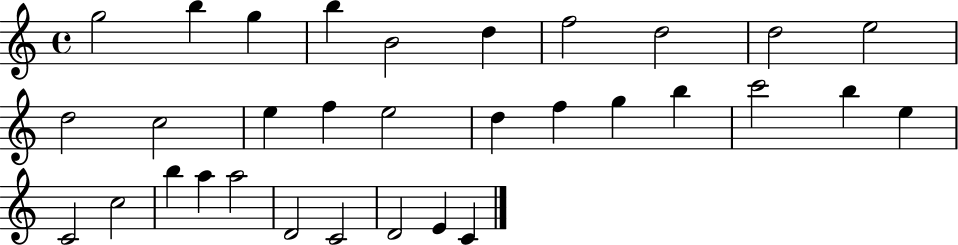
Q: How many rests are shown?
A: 0